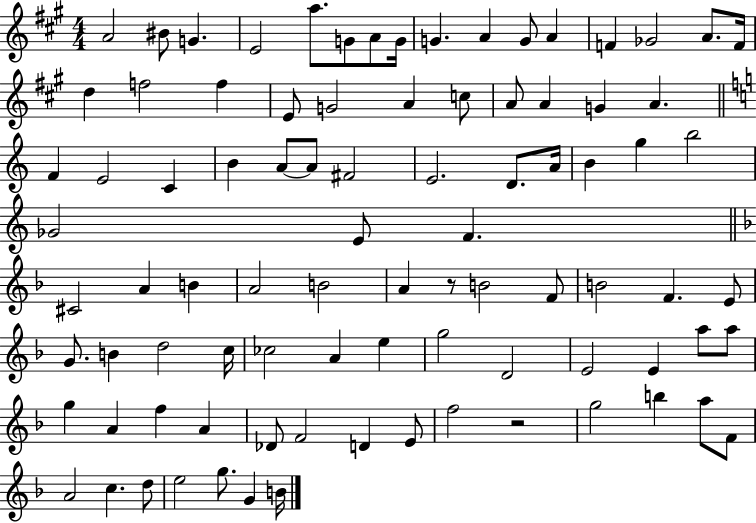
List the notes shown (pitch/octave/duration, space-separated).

A4/h B#4/e G4/q. E4/h A5/e. G4/e A4/e G4/s G4/q. A4/q G4/e A4/q F4/q Gb4/h A4/e. F4/s D5/q F5/h F5/q E4/e G4/h A4/q C5/e A4/e A4/q G4/q A4/q. F4/q E4/h C4/q B4/q A4/e A4/e F#4/h E4/h. D4/e. A4/s B4/q G5/q B5/h Gb4/h E4/e F4/q. C#4/h A4/q B4/q A4/h B4/h A4/q R/e B4/h F4/e B4/h F4/q. E4/e G4/e. B4/q D5/h C5/s Cb5/h A4/q E5/q G5/h D4/h E4/h E4/q A5/e A5/e G5/q A4/q F5/q A4/q Db4/e F4/h D4/q E4/e F5/h R/h G5/h B5/q A5/e F4/e A4/h C5/q. D5/e E5/h G5/e. G4/q B4/s